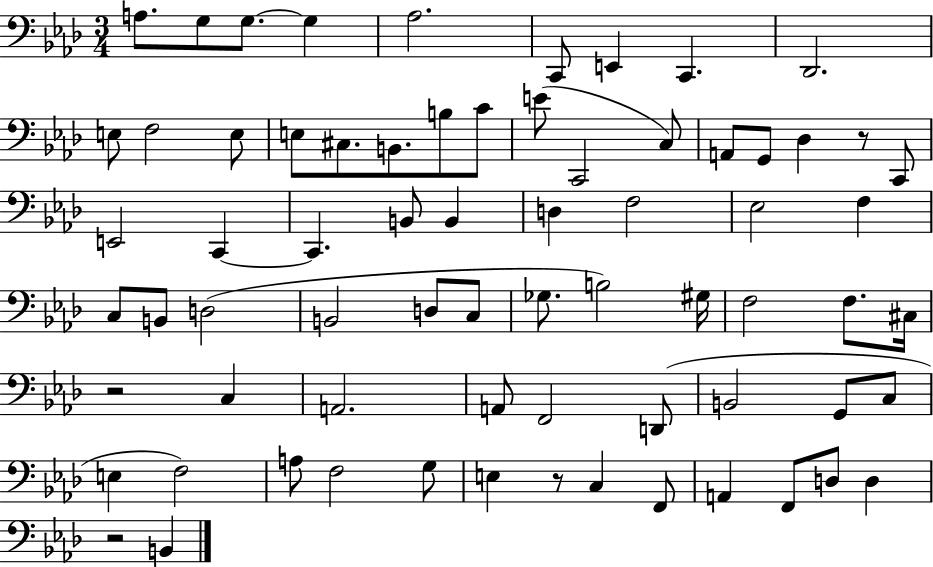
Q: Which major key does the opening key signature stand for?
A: Ab major